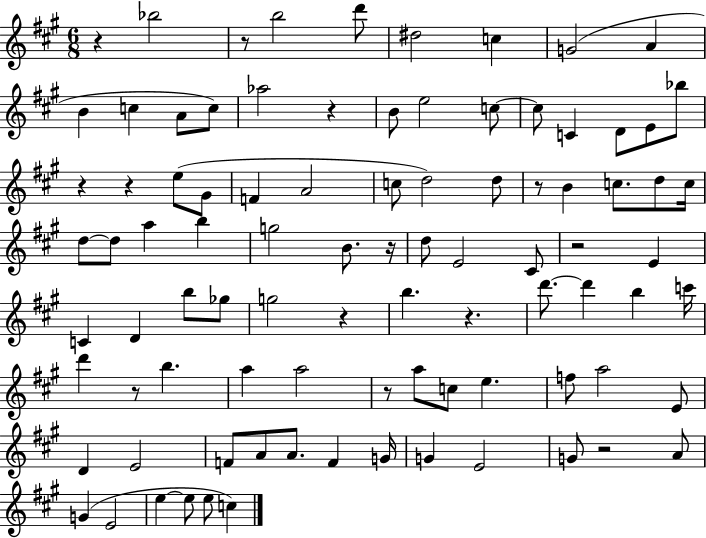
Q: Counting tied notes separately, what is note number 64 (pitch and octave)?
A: F4